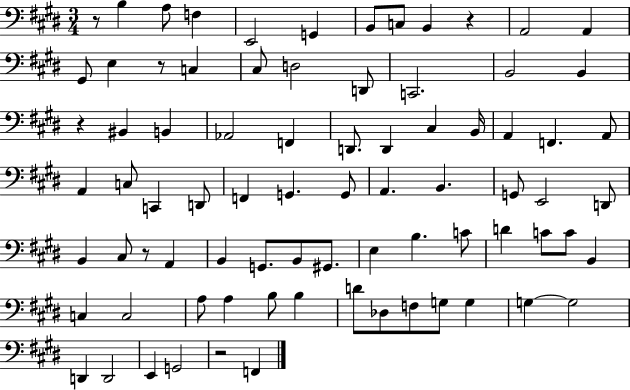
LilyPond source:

{
  \clef bass
  \numericTimeSignature
  \time 3/4
  \key e \major
  r8 b4 a8 f4 | e,2 g,4 | b,8 c8 b,4 r4 | a,2 a,4 | \break gis,8 e4 r8 c4 | cis8 d2 d,8 | c,2. | b,2 b,4 | \break r4 bis,4 b,4 | aes,2 f,4 | d,8. d,4 cis4 b,16 | a,4 f,4. a,8 | \break a,4 c8 c,4 d,8 | f,4 g,4. g,8 | a,4. b,4. | g,8 e,2 d,8 | \break b,4 cis8 r8 a,4 | b,4 g,8. b,8 gis,8. | e4 b4. c'8 | d'4 c'8 c'8 b,4 | \break c4 c2 | a8 a4 b8 b4 | d'8 des8 f8 g8 g4 | g4~ g2 | \break d,4 d,2 | e,4 g,2 | r2 f,4 | \bar "|."
}